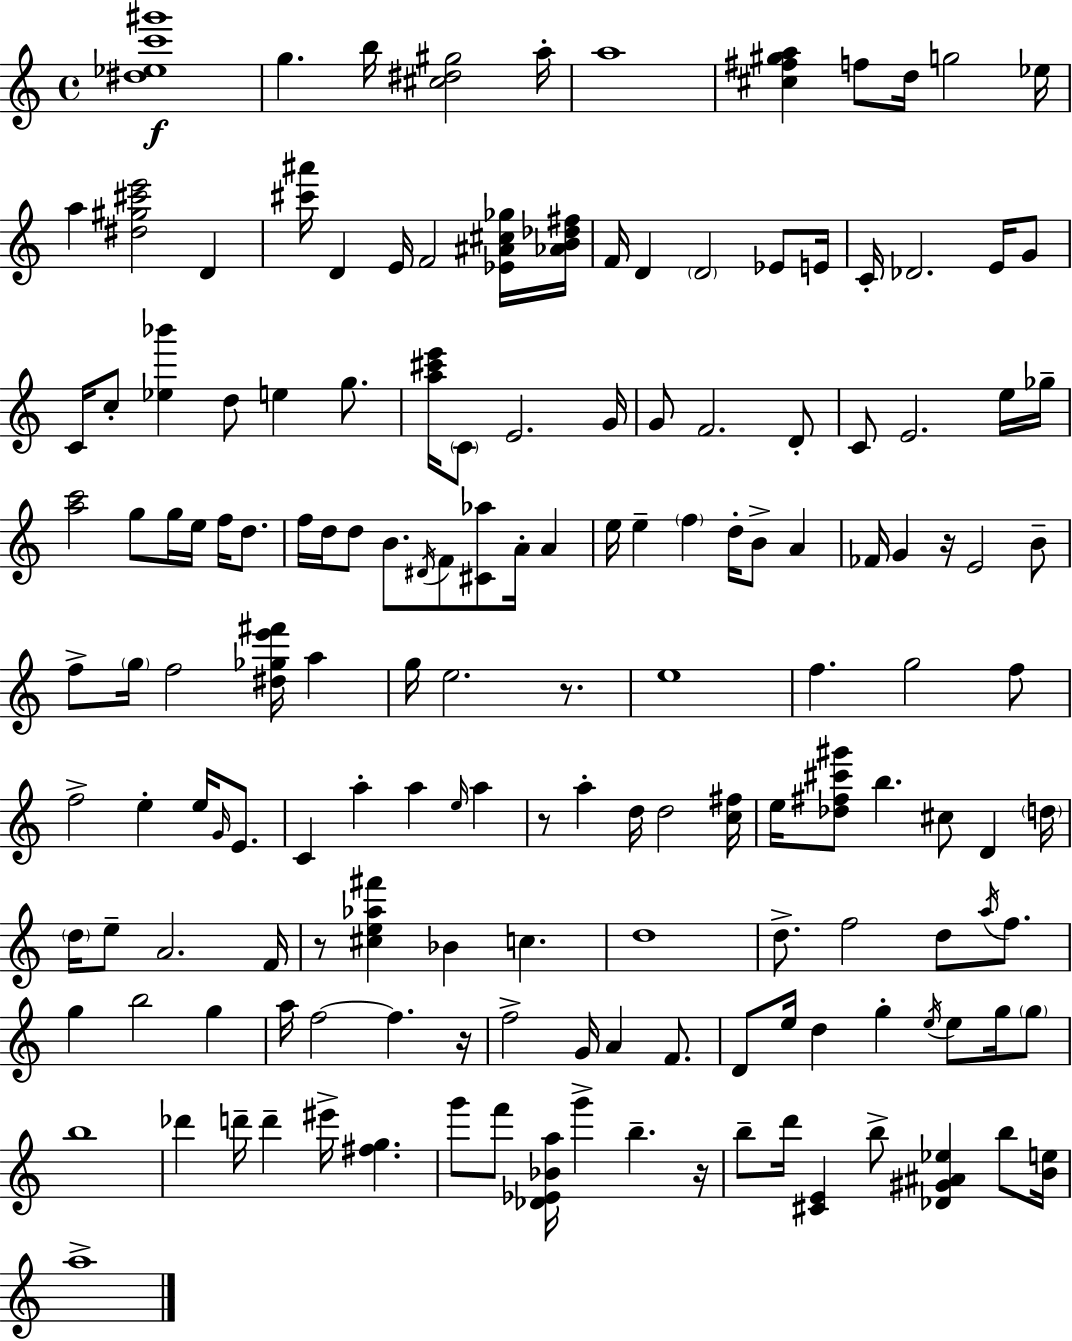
X:1
T:
M:C
L:1/8
K:Am
!f![^d_ec'^g']8 | g3 b/2 [^c^d^g]4 .a/2 | a8 | [^c^f^ga]2 =f d/2 =g4 _e/2 |
a2 [^d^g^c'e']4 =D2 | [^c'^a']/2 D2 E/2 F4 [_E^A^c_g]/2 [_AB_d^f]/2 | F/2 D2 D4 _E =E/2 | .C/2 _D6 E/2 G |
C/2 .c [_e_b']2 d =e2 g3/2 | [a^c'e']/2 =C E6 G/2 | G F6 .D | C E6 e/2 !tenuto!_g/2 |
[ac']4 g g/2 e/2 f/2 d3/2 | f/2 d/2 d B3/2 {/^D/2} F [^C_a] .=A/2 =A2 | e/2 !tenuto!e2 f2 .d/2 !accent!B A2 | _F/2 G2 z/2 E4 !tenuto!B |
!accent!f g/2 f4 [^d_ge'^f']/2 a2 | g/2 e6 z3/2 | e8 | f3 g4 f |
!accent!f4 .e2 e/2 {G/2} E3/2 | C2 .a2 a2 {e/2} a2 | z .a2 d/2 d4 [c^f]/2 | e/2 [_d^f^c'^g'] b3 ^c =D2 =d/2 |
d/2 !tenuto!e A6 F/2 | z [^ce_a^f']2 _B2 =c3 | d8 | !accent!d3/2 f4 d {/a/2} f3/2 |
g2 b4 g2 | a/2 f4- f3 z/2 | !accent!f4 G/2 A2 F3/2 | D e/2 d2 .g2 {/e/2} e g/2 g |
b8 | _d'2 !tenuto!=d'/2 !tenuto!=d'2 !accent!^e'/2 [^fg]3 | g' f' [_D_E_Ba]/2 !accent!g'2 !tenuto!=b3 z/2 | !tenuto!b d'/2 [^CE]2 !accent!b [_D^G^A_e]2 b [B=e]/2 |
!accent!a8 |]